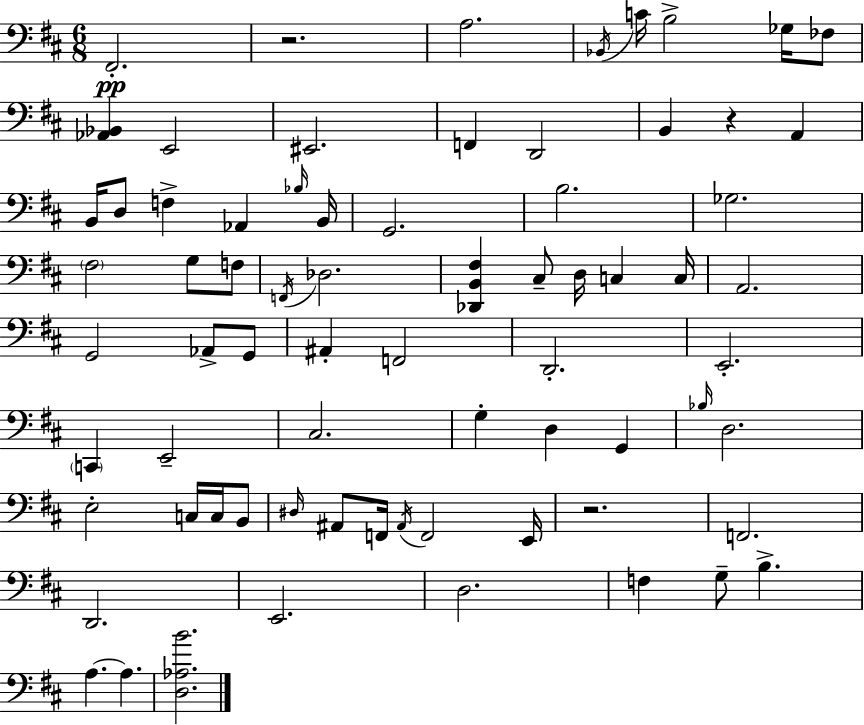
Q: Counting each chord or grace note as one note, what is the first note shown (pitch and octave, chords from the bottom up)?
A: F#2